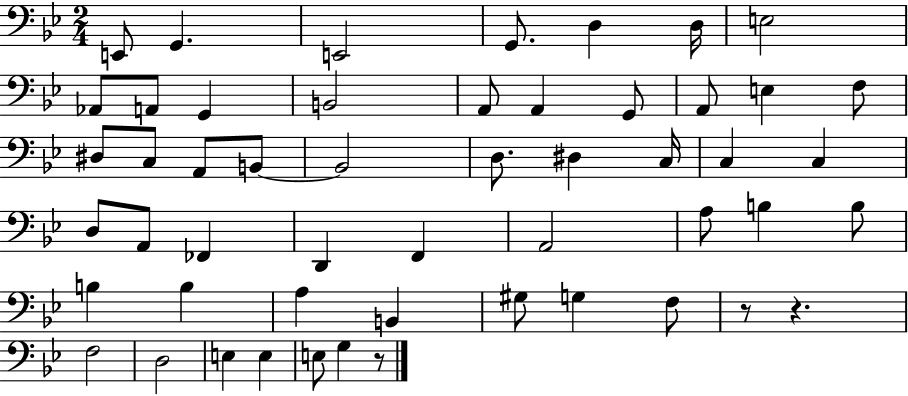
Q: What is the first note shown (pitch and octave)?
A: E2